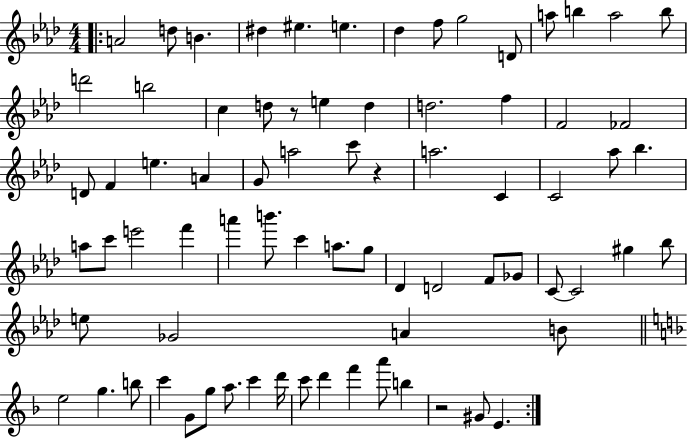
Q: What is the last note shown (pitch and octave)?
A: E4